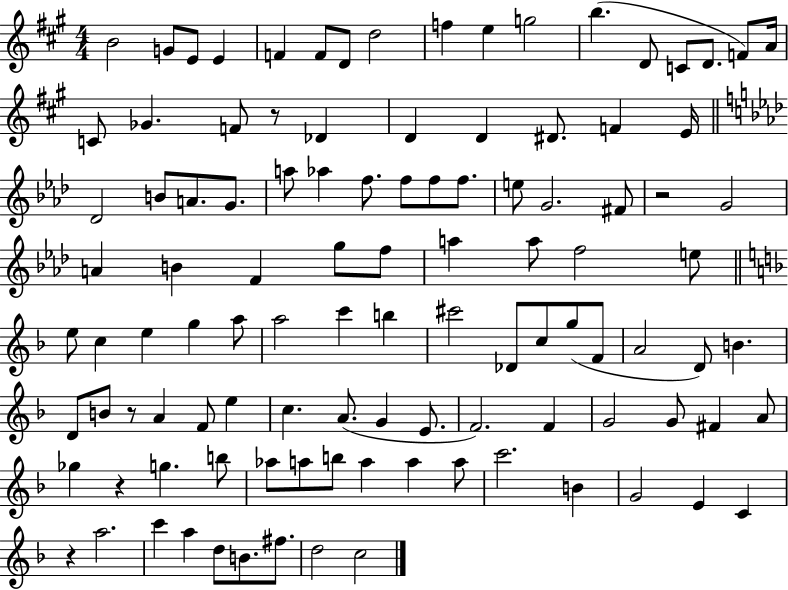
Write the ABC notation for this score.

X:1
T:
M:4/4
L:1/8
K:A
B4 =G E E2 | =F2 =F D d4 | =f2 e2 =g4 | (b3 D =C D3/2 =F) A/2 |
=C _G3 =F z _D2 | D2 D2 ^D3/2 =F2 E/2 ||
K:Ab
D4 =B =A3/2 G3/2 | =a _a2 f3/2 f f f3/2 | =e G6 ^F | z4 G4 |
=A2 =B2 F2 g f | =a2 =a f4 =e ||
K:F
e c2 e2 g2 a | a4 c'2 =b2 | ^c'4 _D =c (g F | A4 D) =B3 |
D =B z A2 F e2 | c3 (A3/2 G2 E3/2 | F6) F2 | G4 G ^F2 A |
_g2 z2 =g3 =b | _a =a =b =a2 =a2 =a | c'6 =B2 | G4 E2 C2 |
z2 a6 | c'2 a2 d =B3/2 ^f3/2 | d4 c4 |]